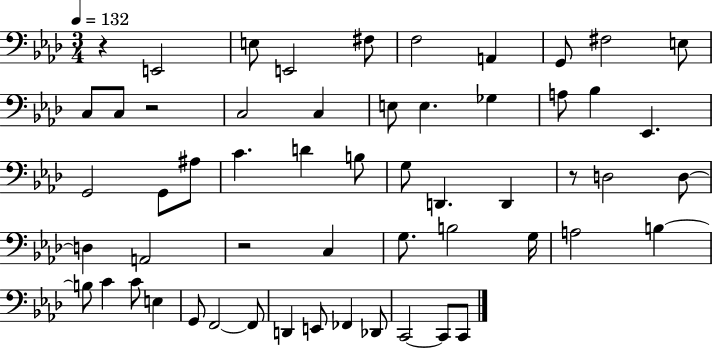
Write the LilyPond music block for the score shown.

{
  \clef bass
  \numericTimeSignature
  \time 3/4
  \key aes \major
  \tempo 4 = 132
  r4 e,2 | e8 e,2 fis8 | f2 a,4 | g,8 fis2 e8 | \break c8 c8 r2 | c2 c4 | e8 e4. ges4 | a8 bes4 ees,4. | \break g,2 g,8 ais8 | c'4. d'4 b8 | g8 d,4. d,4 | r8 d2 d8~ | \break d4 a,2 | r2 c4 | g8. b2 g16 | a2 b4~ | \break b8 c'4 c'8 e4 | g,8 f,2~ f,8 | d,4 e,8 fes,4 des,8 | c,2~ c,8 c,8 | \break \bar "|."
}